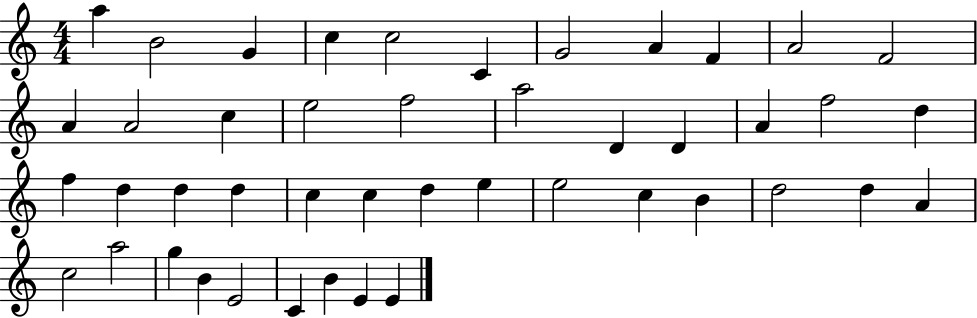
{
  \clef treble
  \numericTimeSignature
  \time 4/4
  \key c \major
  a''4 b'2 g'4 | c''4 c''2 c'4 | g'2 a'4 f'4 | a'2 f'2 | \break a'4 a'2 c''4 | e''2 f''2 | a''2 d'4 d'4 | a'4 f''2 d''4 | \break f''4 d''4 d''4 d''4 | c''4 c''4 d''4 e''4 | e''2 c''4 b'4 | d''2 d''4 a'4 | \break c''2 a''2 | g''4 b'4 e'2 | c'4 b'4 e'4 e'4 | \bar "|."
}